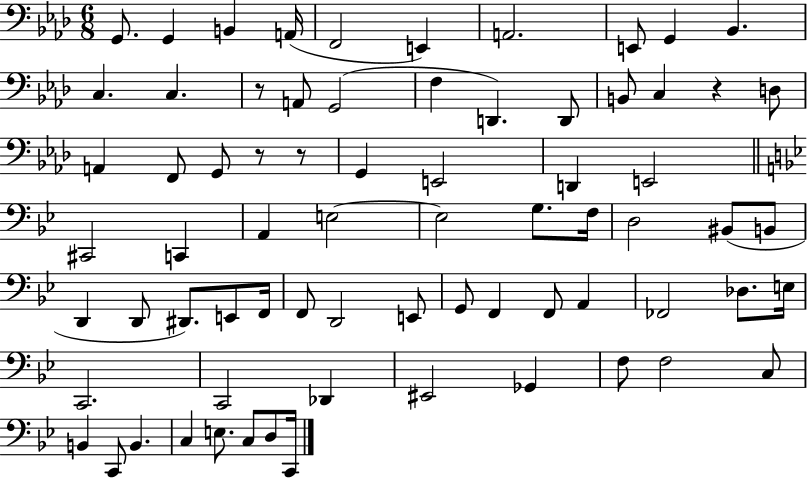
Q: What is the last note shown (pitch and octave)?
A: C2